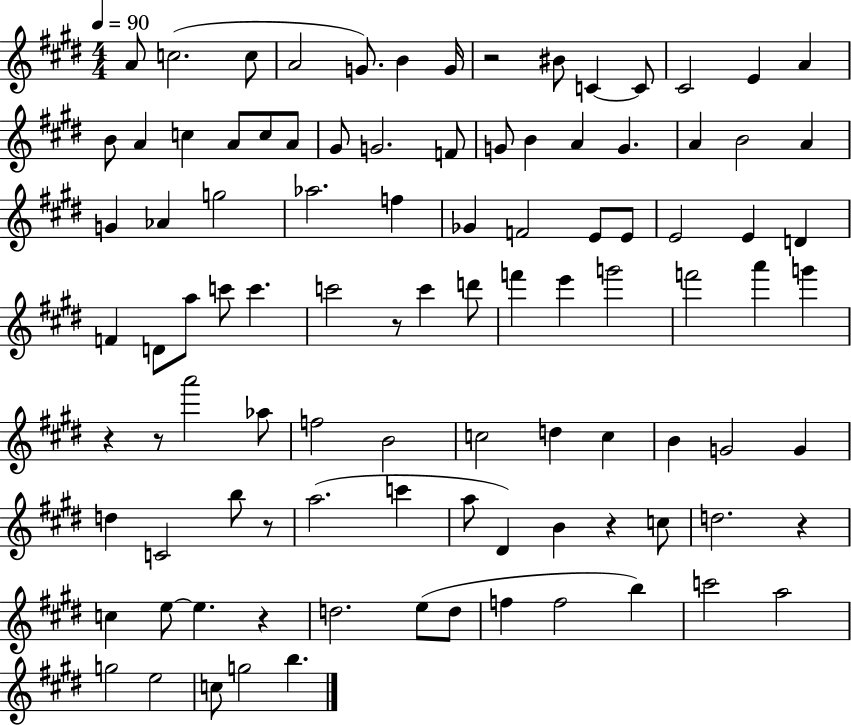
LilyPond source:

{
  \clef treble
  \numericTimeSignature
  \time 4/4
  \key e \major
  \tempo 4 = 90
  a'8 c''2.( c''8 | a'2 g'8.) b'4 g'16 | r2 bis'8 c'4~ c'8 | cis'2 e'4 a'4 | \break b'8 a'4 c''4 a'8 c''8 a'8 | gis'8 g'2. f'8 | g'8 b'4 a'4 g'4. | a'4 b'2 a'4 | \break g'4 aes'4 g''2 | aes''2. f''4 | ges'4 f'2 e'8 e'8 | e'2 e'4 d'4 | \break f'4 d'8 a''8 c'''8 c'''4. | c'''2 r8 c'''4 d'''8 | f'''4 e'''4 g'''2 | f'''2 a'''4 g'''4 | \break r4 r8 a'''2 aes''8 | f''2 b'2 | c''2 d''4 c''4 | b'4 g'2 g'4 | \break d''4 c'2 b''8 r8 | a''2.( c'''4 | a''8 dis'4) b'4 r4 c''8 | d''2. r4 | \break c''4 e''8~ e''4. r4 | d''2. e''8( d''8 | f''4 f''2 b''4) | c'''2 a''2 | \break g''2 e''2 | c''8 g''2 b''4. | \bar "|."
}